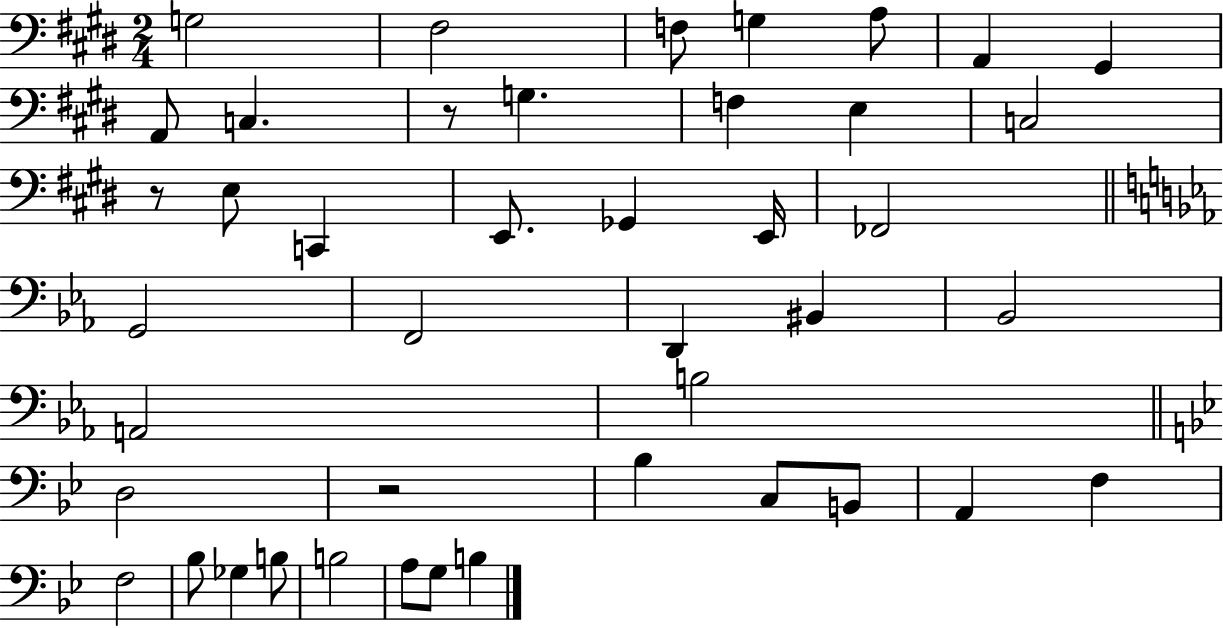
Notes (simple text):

G3/h F#3/h F3/e G3/q A3/e A2/q G#2/q A2/e C3/q. R/e G3/q. F3/q E3/q C3/h R/e E3/e C2/q E2/e. Gb2/q E2/s Fb2/h G2/h F2/h D2/q B#2/q Bb2/h A2/h B3/h D3/h R/h Bb3/q C3/e B2/e A2/q F3/q F3/h Bb3/e Gb3/q B3/e B3/h A3/e G3/e B3/q